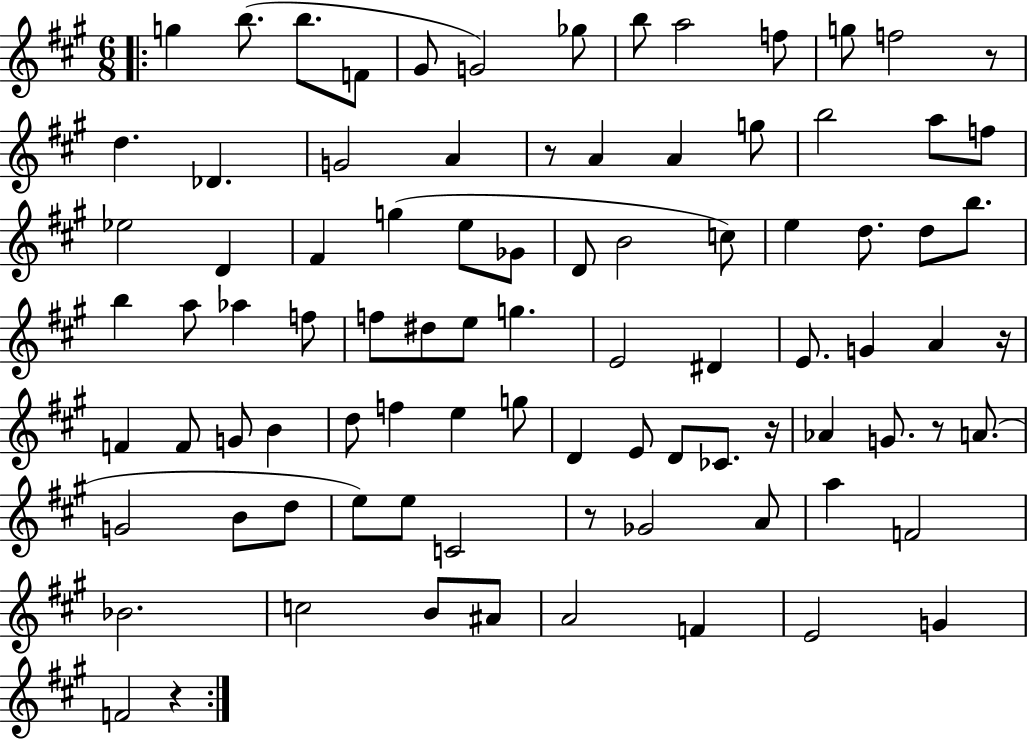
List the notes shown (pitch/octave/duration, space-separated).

G5/q B5/e. B5/e. F4/e G#4/e G4/h Gb5/e B5/e A5/h F5/e G5/e F5/h R/e D5/q. Db4/q. G4/h A4/q R/e A4/q A4/q G5/e B5/h A5/e F5/e Eb5/h D4/q F#4/q G5/q E5/e Gb4/e D4/e B4/h C5/e E5/q D5/e. D5/e B5/e. B5/q A5/e Ab5/q F5/e F5/e D#5/e E5/e G5/q. E4/h D#4/q E4/e. G4/q A4/q R/s F4/q F4/e G4/e B4/q D5/e F5/q E5/q G5/e D4/q E4/e D4/e Cb4/e. R/s Ab4/q G4/e. R/e A4/e. G4/h B4/e D5/e E5/e E5/e C4/h R/e Gb4/h A4/e A5/q F4/h Bb4/h. C5/h B4/e A#4/e A4/h F4/q E4/h G4/q F4/h R/q